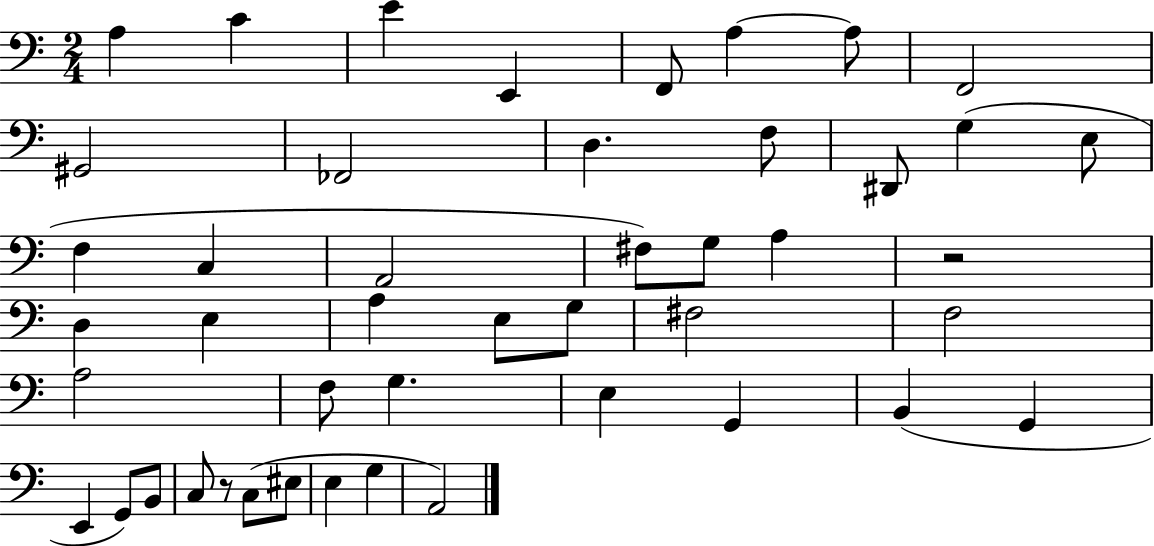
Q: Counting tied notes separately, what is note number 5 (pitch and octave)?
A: F2